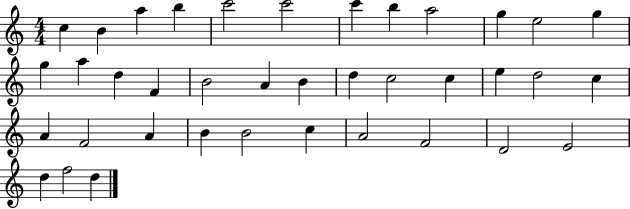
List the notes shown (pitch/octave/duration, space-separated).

C5/q B4/q A5/q B5/q C6/h C6/h C6/q B5/q A5/h G5/q E5/h G5/q G5/q A5/q D5/q F4/q B4/h A4/q B4/q D5/q C5/h C5/q E5/q D5/h C5/q A4/q F4/h A4/q B4/q B4/h C5/q A4/h F4/h D4/h E4/h D5/q F5/h D5/q